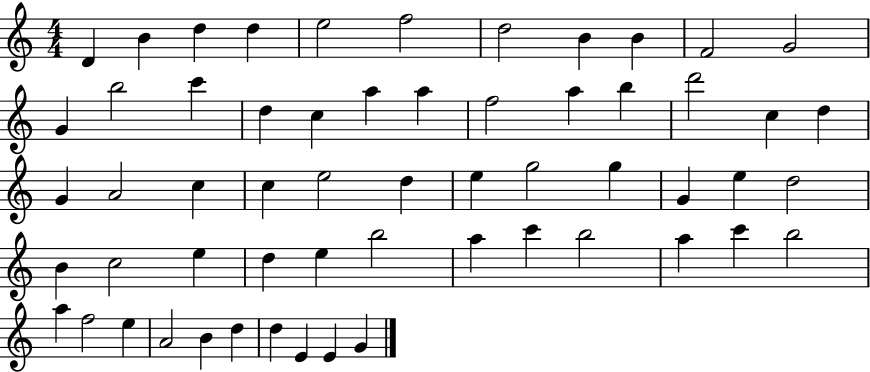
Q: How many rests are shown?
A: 0